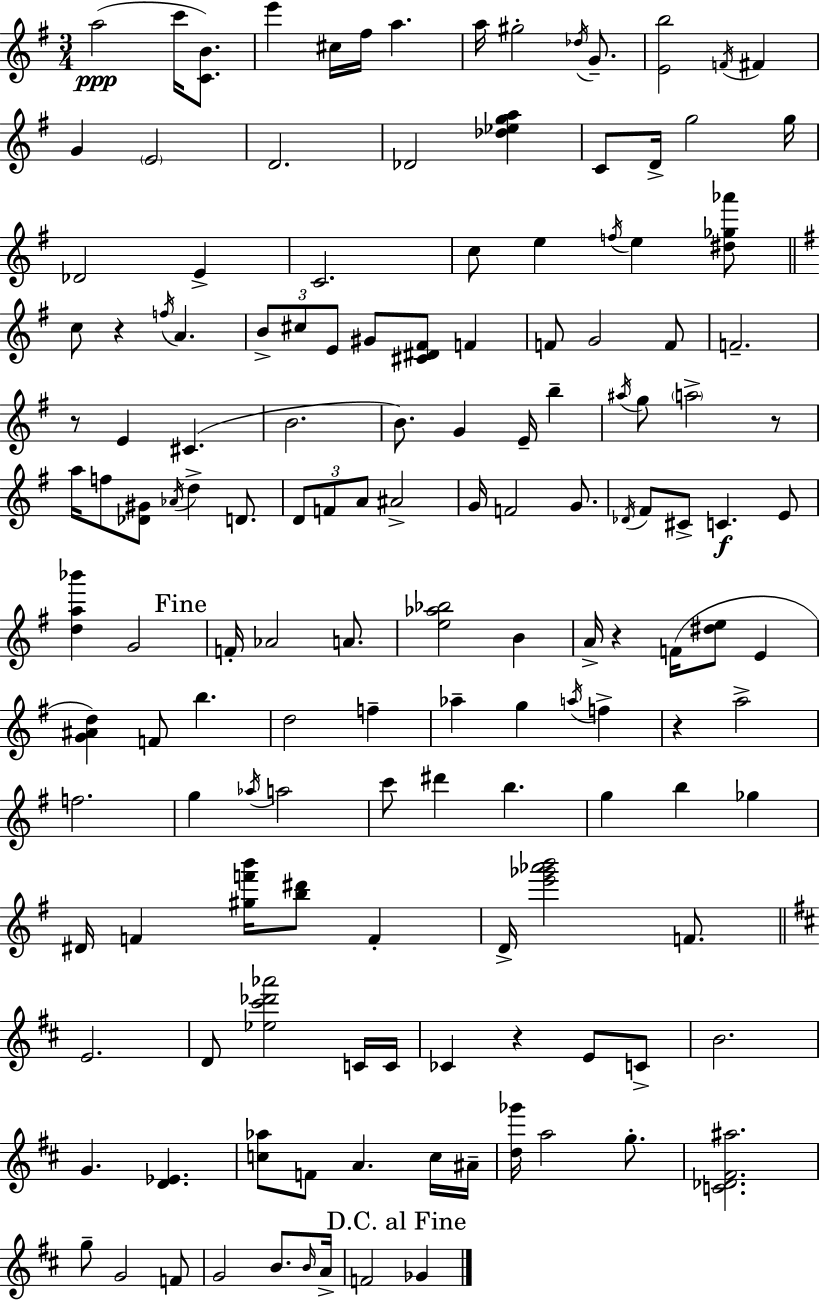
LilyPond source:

{
  \clef treble
  \numericTimeSignature
  \time 3/4
  \key g \major
  a''2(\ppp c'''16 <c' b'>8.) | e'''4 cis''16 fis''16 a''4. | a''16 gis''2-. \acciaccatura { des''16 } g'8.-- | <e' b''>2 \acciaccatura { f'16 } fis'4 | \break g'4 \parenthesize e'2 | d'2. | des'2 <des'' ees'' g'' a''>4 | c'8 d'16-> g''2 g''16 | \break des'2 e'4-> | c'2. | c''8 e''4 \acciaccatura { f''16 } e''4 <dis'' ges'' aes'''>8 | \bar "||" \break \key e \minor c''8 r4 \acciaccatura { f''16 } a'4. | \tuplet 3/2 { b'8-> cis''8 e'8 } gis'8 <cis' dis' fis'>8 f'4 | f'8 g'2 f'8 | f'2.-- | \break r8 e'4 cis'4.( | b'2. | b'8.) g'4 e'16-- b''4-- | \acciaccatura { ais''16 } g''8 \parenthesize a''2-> r8 | \break a''16 f''8 <des' gis'>8 \acciaccatura { aes'16 } d''4-> d'8. | \tuplet 3/2 { d'8 f'8 a'8 } ais'2-> | g'16 f'2 g'8. | \acciaccatura { des'16 } fis'8 cis'8-> c'4.\f e'8 | \break <d'' a'' bes'''>4 g'2 | \once \override Score.RehearsalMark.break-visibility = #begin-of-line-invisible \once \override Score.RehearsalMark.self-alignment-X = #RIGHT \mark "Fine" f'16-. aes'2 a'8. | <e'' aes'' bes''>2 b'4 | a'16-> r4 f'16( <dis'' e''>8 e'4 | \break <g' ais' d''>4) f'8 b''4. | d''2 f''4-- | aes''4-- g''4 \acciaccatura { a''16 } f''4-> | r4 a''2-> | \break f''2. | g''4 \acciaccatura { aes''16 } a''2 | c'''8 dis'''4 b''4. | g''4 b''4 ges''4 | \break dis'16 f'4 <gis'' f''' b'''>16 <b'' dis'''>8 f'4-. | d'16-> <e''' ges''' aes''' b'''>2 f'8. | \bar "||" \break \key b \minor e'2. | d'8 <ees'' cis''' des''' aes'''>2 c'16 c'16 | ces'4 r4 e'8 c'8-> | b'2. | \break g'4. <d' ees'>4. | <c'' aes''>8 f'8 a'4. c''16 ais'16-- | <d'' ges'''>16 a''2 g''8.-. | <c' des' fis' ais''>2. | \break g''8-- g'2 f'8 | g'2 b'8. \grace { b'16 } a'16-> | f'2 ges'4 | \once \override Score.RehearsalMark.break-visibility = #begin-of-line-invisible \once \override Score.RehearsalMark.self-alignment-X = #RIGHT \mark "D.C. al Fine" \bar "|."
}